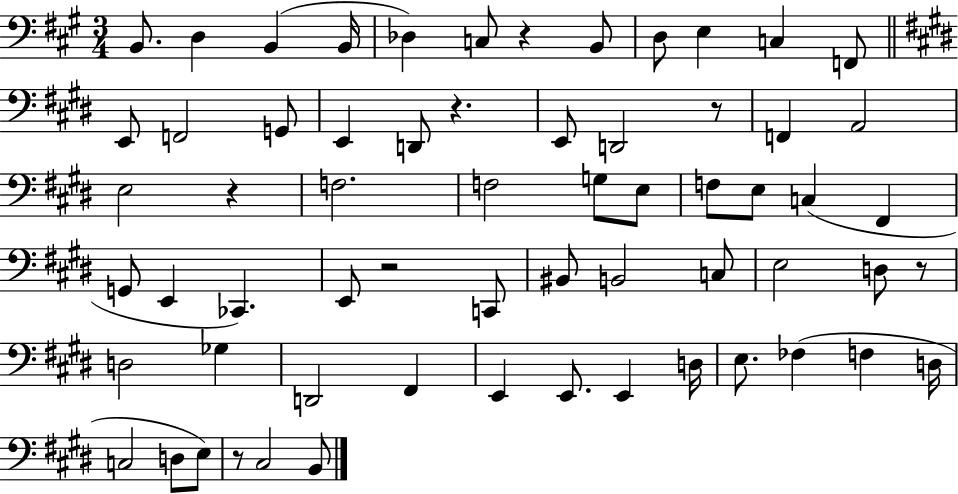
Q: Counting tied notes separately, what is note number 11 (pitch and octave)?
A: F2